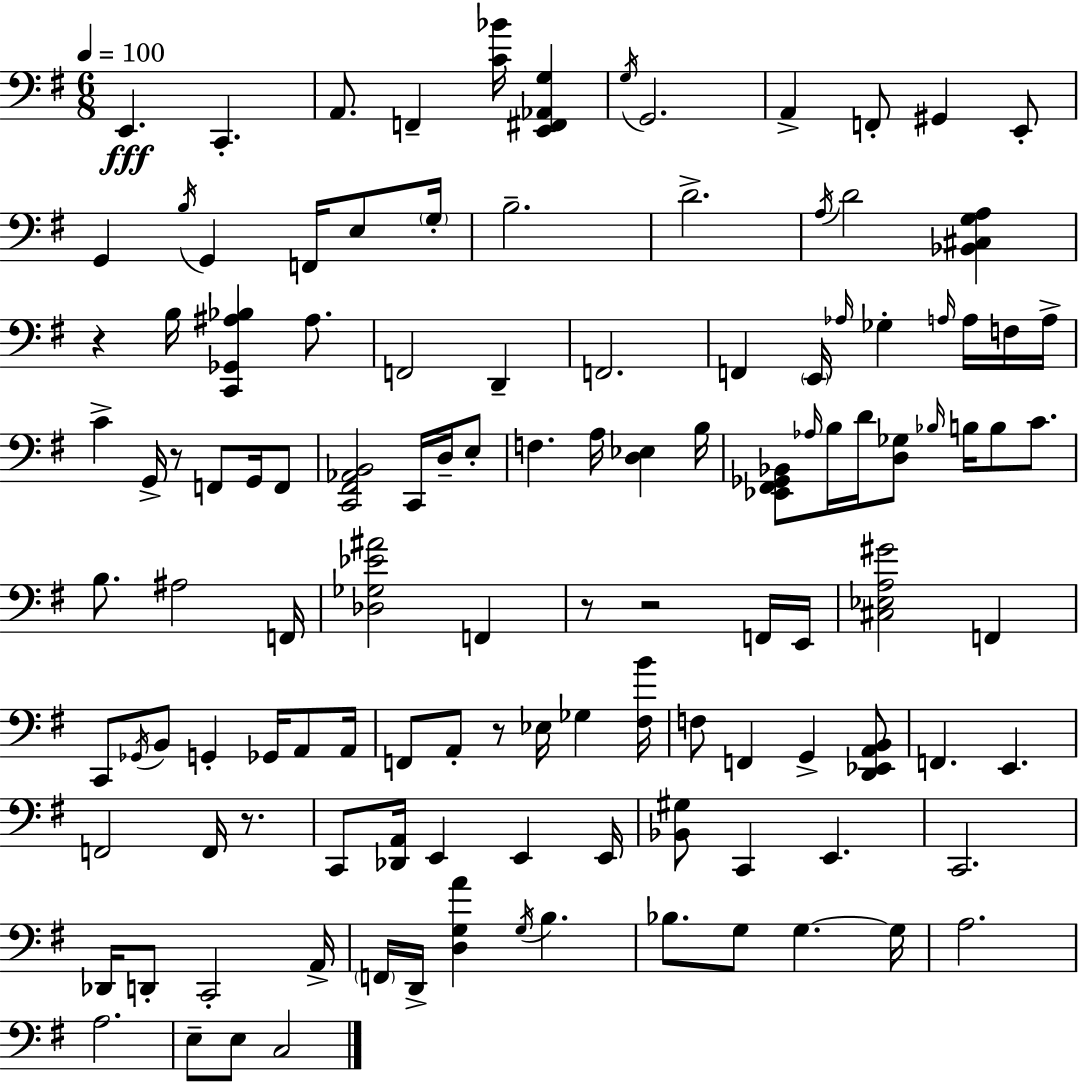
{
  \clef bass
  \numericTimeSignature
  \time 6/8
  \key g \major
  \tempo 4 = 100
  e,4.\fff c,4.-. | a,8. f,4-- <c' bes'>16 <e, fis, aes, g>4 | \acciaccatura { g16 } g,2. | a,4-> f,8-. gis,4 e,8-. | \break g,4 \acciaccatura { b16 } g,4 f,16 e8 \parenthesize g16-. | b2.-- | d'2.-> | \acciaccatura { a16 } d'2 <bes, cis g a>4 | \break r4 b16 <c, ges, ais bes>4 ais8. | f,2 d,4-- | f,2. | f,4 \parenthesize e,16 \grace { aes16 } ges4-. \grace { a16 } a16 f16 a16-> | \break c'4-> g,16-> r8 f,8 g,16 f,8 | <c, fis, aes, b,>2 c,16 d16-- e8-. | f4. a16 <d ees>4 b16 | <ees, fis, ges, bes,>8 \grace { aes16 } b16 d'16 <d ges>8 \grace { bes16 } b16 b8 c'8. | \break b8. ais2 f,16 | <des ges ees' ais'>2 f,4 | r8 r2 f,16 e,16 | <cis ees a gis'>2 f,4 | \break c,8 \acciaccatura { ges,16 } b,8 g,4-. ges,16 a,8 a,16 | f,8 a,8-. r8 ees16 ges4 <fis b'>16 | f8 f,4 g,4-> <d, ees, a, b,>8 | f,4. e,4. | \break f,2 f,16 r8. | c,8 <des, a,>16 e,4 e,4 e,16 | <bes, gis>8 c,4 e,4. | c,2. | \break des,16 d,8-. c,2-. a,16-> | \parenthesize f,16 d,16-> <d g a'>4 \acciaccatura { g16 } b4. | bes8. g8 g4.~ g16 | a2. | \break a2. | e8-- e8 c2 | \bar "|."
}